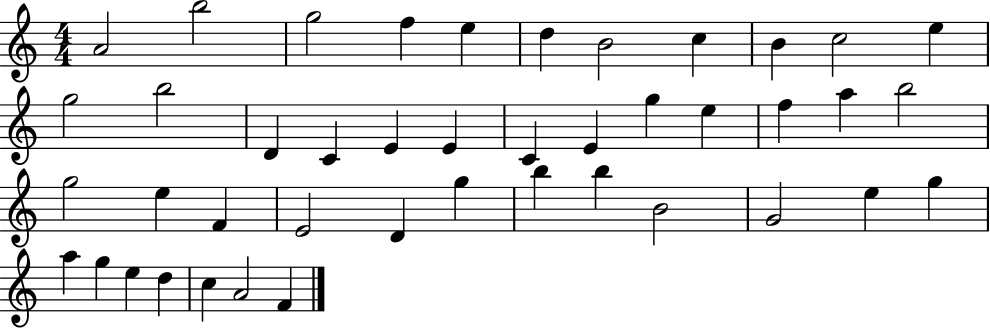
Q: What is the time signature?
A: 4/4